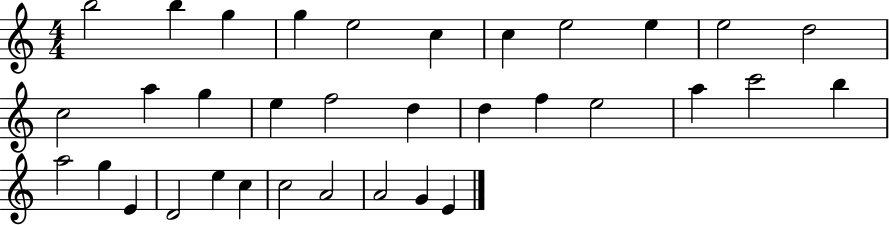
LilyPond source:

{
  \clef treble
  \numericTimeSignature
  \time 4/4
  \key c \major
  b''2 b''4 g''4 | g''4 e''2 c''4 | c''4 e''2 e''4 | e''2 d''2 | \break c''2 a''4 g''4 | e''4 f''2 d''4 | d''4 f''4 e''2 | a''4 c'''2 b''4 | \break a''2 g''4 e'4 | d'2 e''4 c''4 | c''2 a'2 | a'2 g'4 e'4 | \break \bar "|."
}